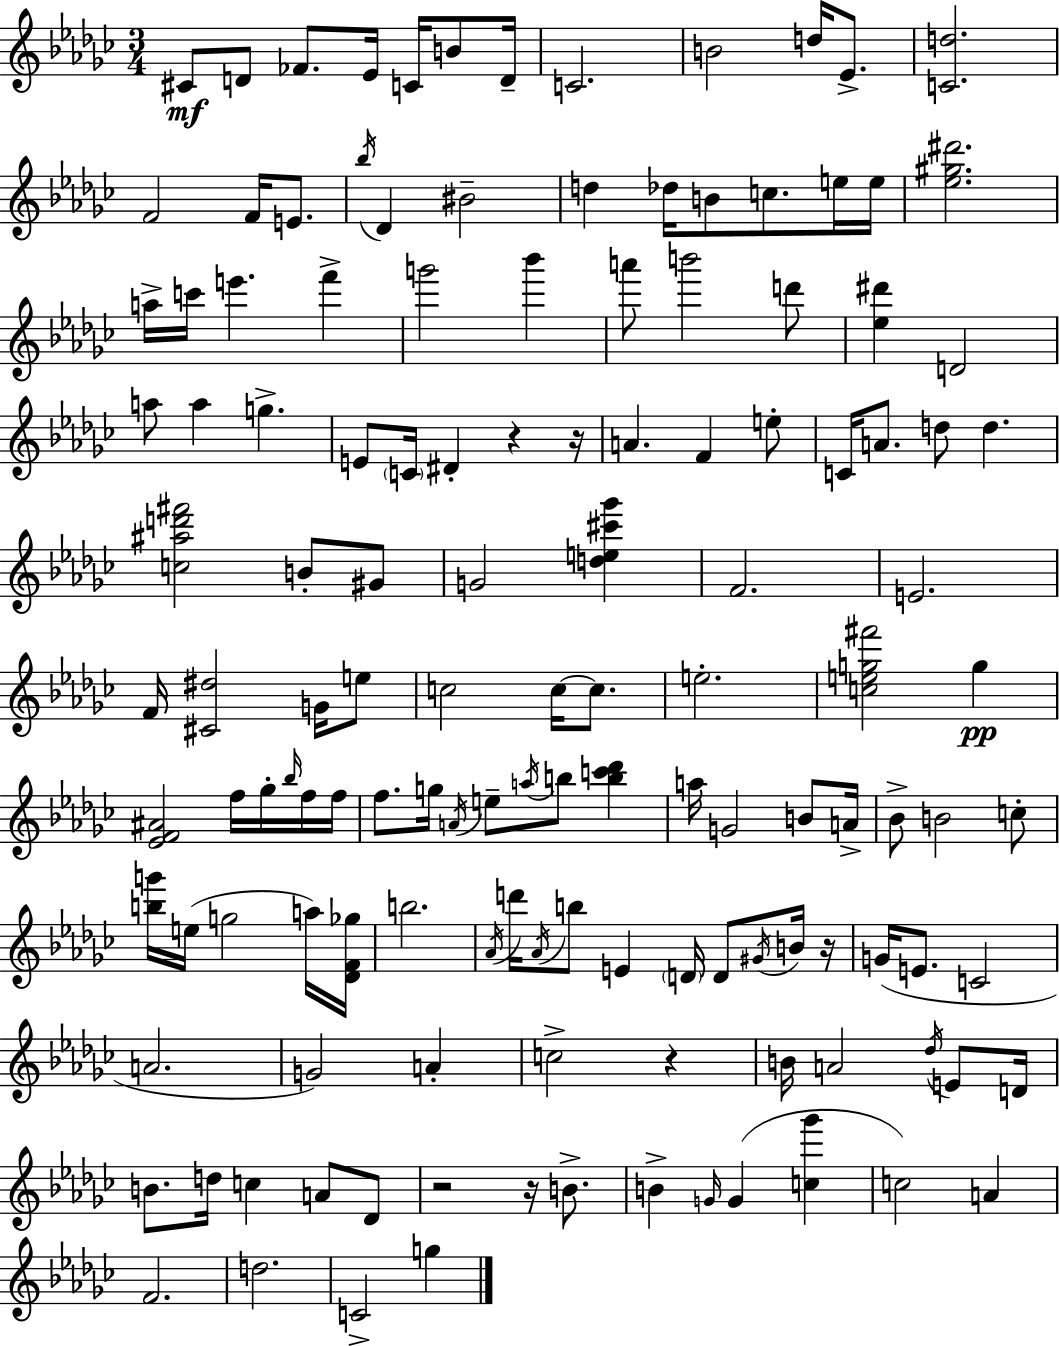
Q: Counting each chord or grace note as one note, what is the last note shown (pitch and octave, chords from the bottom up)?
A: G5